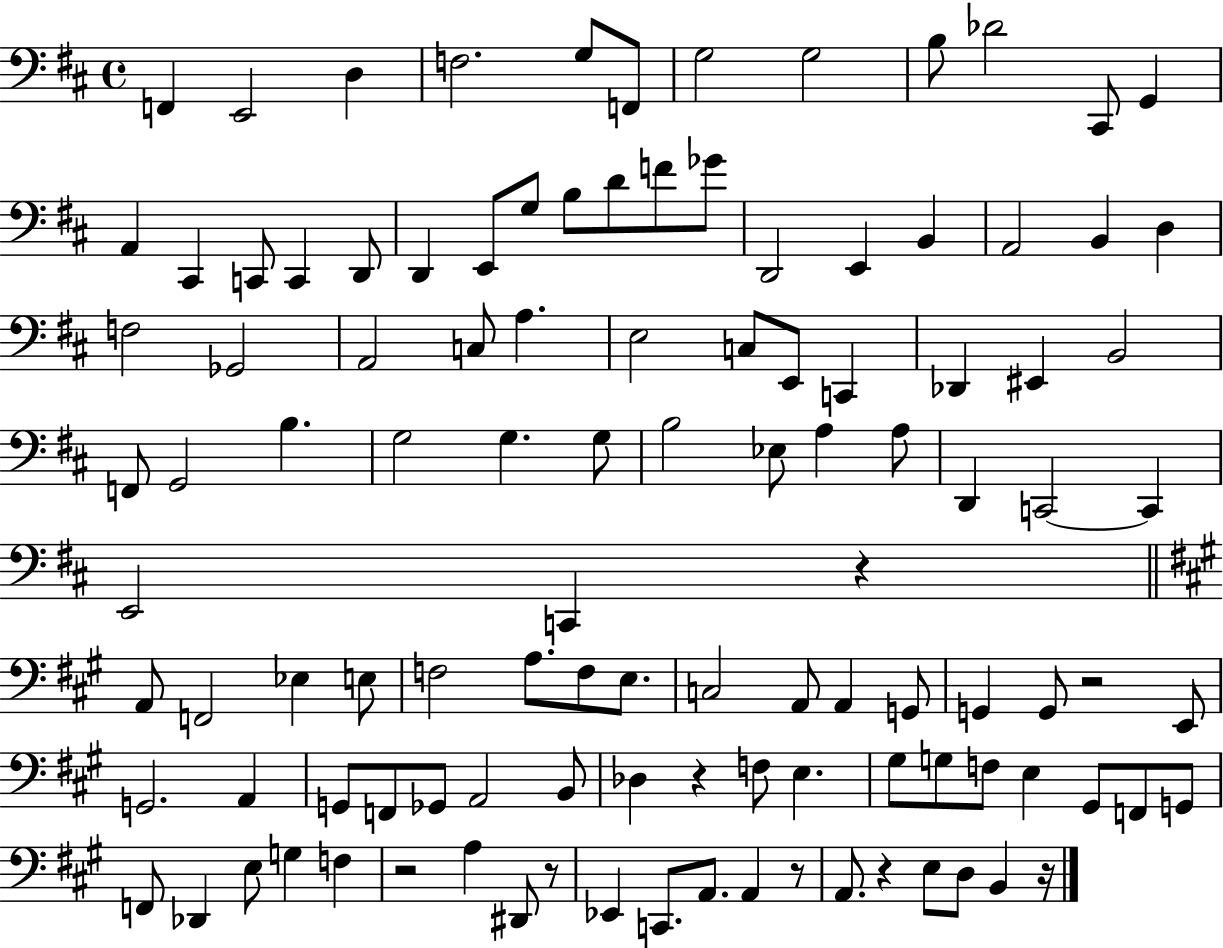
F2/q E2/h D3/q F3/h. G3/e F2/e G3/h G3/h B3/e Db4/h C#2/e G2/q A2/q C#2/q C2/e C2/q D2/e D2/q E2/e G3/e B3/e D4/e F4/e Gb4/e D2/h E2/q B2/q A2/h B2/q D3/q F3/h Gb2/h A2/h C3/e A3/q. E3/h C3/e E2/e C2/q Db2/q E#2/q B2/h F2/e G2/h B3/q. G3/h G3/q. G3/e B3/h Eb3/e A3/q A3/e D2/q C2/h C2/q E2/h C2/q R/q A2/e F2/h Eb3/q E3/e F3/h A3/e. F3/e E3/e. C3/h A2/e A2/q G2/e G2/q G2/e R/h E2/e G2/h. A2/q G2/e F2/e Gb2/e A2/h B2/e Db3/q R/q F3/e E3/q. G#3/e G3/e F3/e E3/q G#2/e F2/e G2/e F2/e Db2/q E3/e G3/q F3/q R/h A3/q D#2/e R/e Eb2/q C2/e. A2/e. A2/q R/e A2/e. R/q E3/e D3/e B2/q R/s